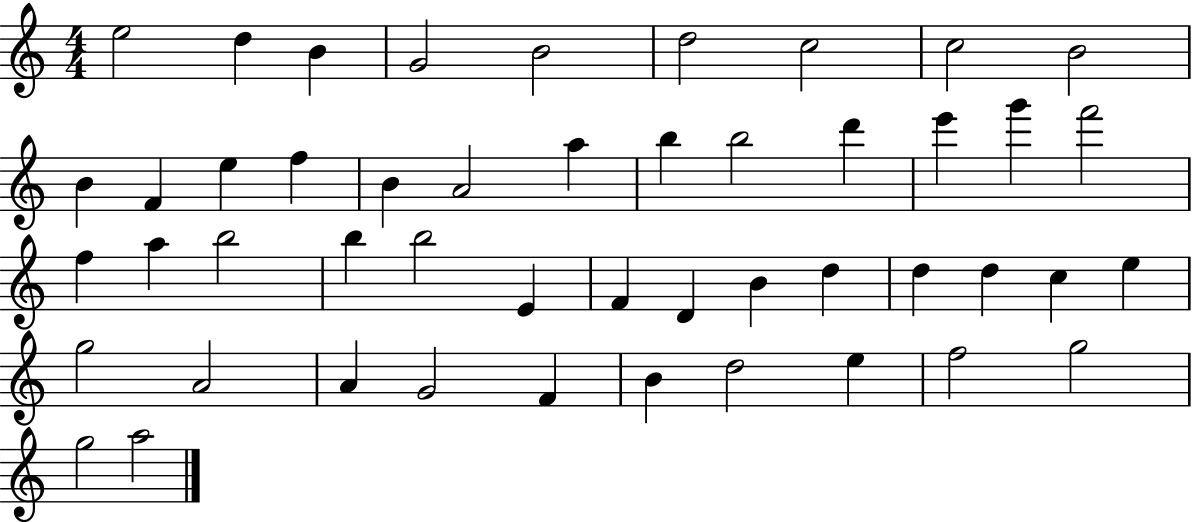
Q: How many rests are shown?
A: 0